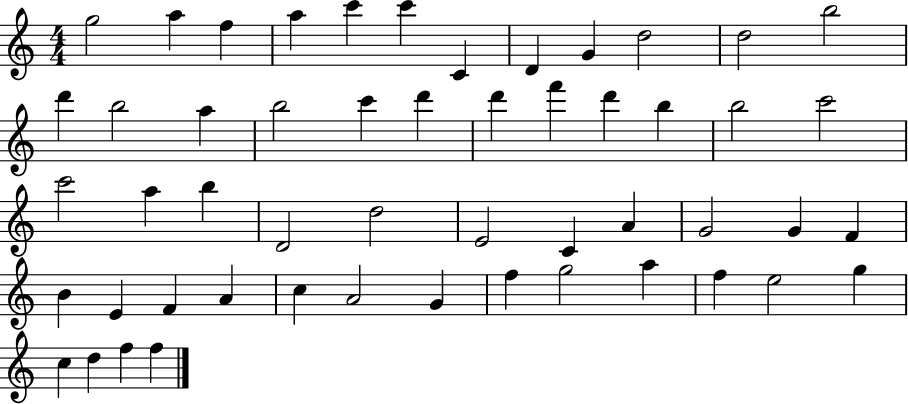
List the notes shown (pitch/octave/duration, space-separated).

G5/h A5/q F5/q A5/q C6/q C6/q C4/q D4/q G4/q D5/h D5/h B5/h D6/q B5/h A5/q B5/h C6/q D6/q D6/q F6/q D6/q B5/q B5/h C6/h C6/h A5/q B5/q D4/h D5/h E4/h C4/q A4/q G4/h G4/q F4/q B4/q E4/q F4/q A4/q C5/q A4/h G4/q F5/q G5/h A5/q F5/q E5/h G5/q C5/q D5/q F5/q F5/q